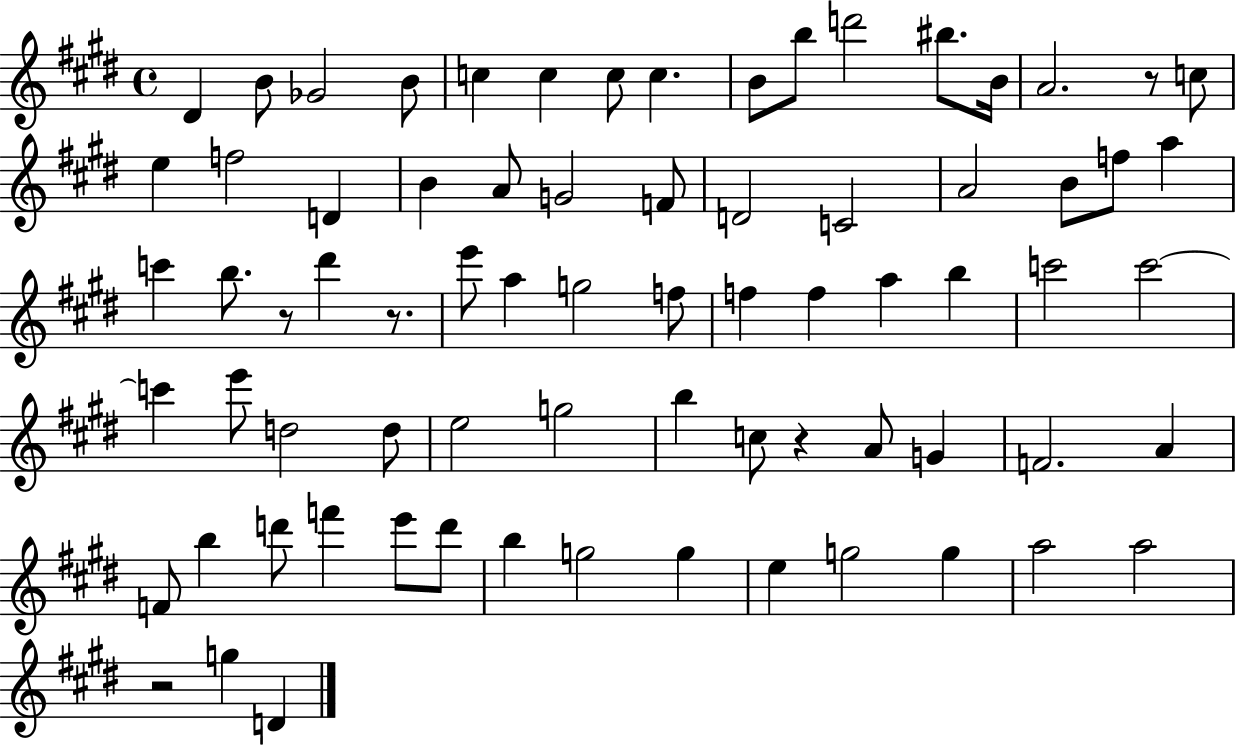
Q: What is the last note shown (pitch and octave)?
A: D4